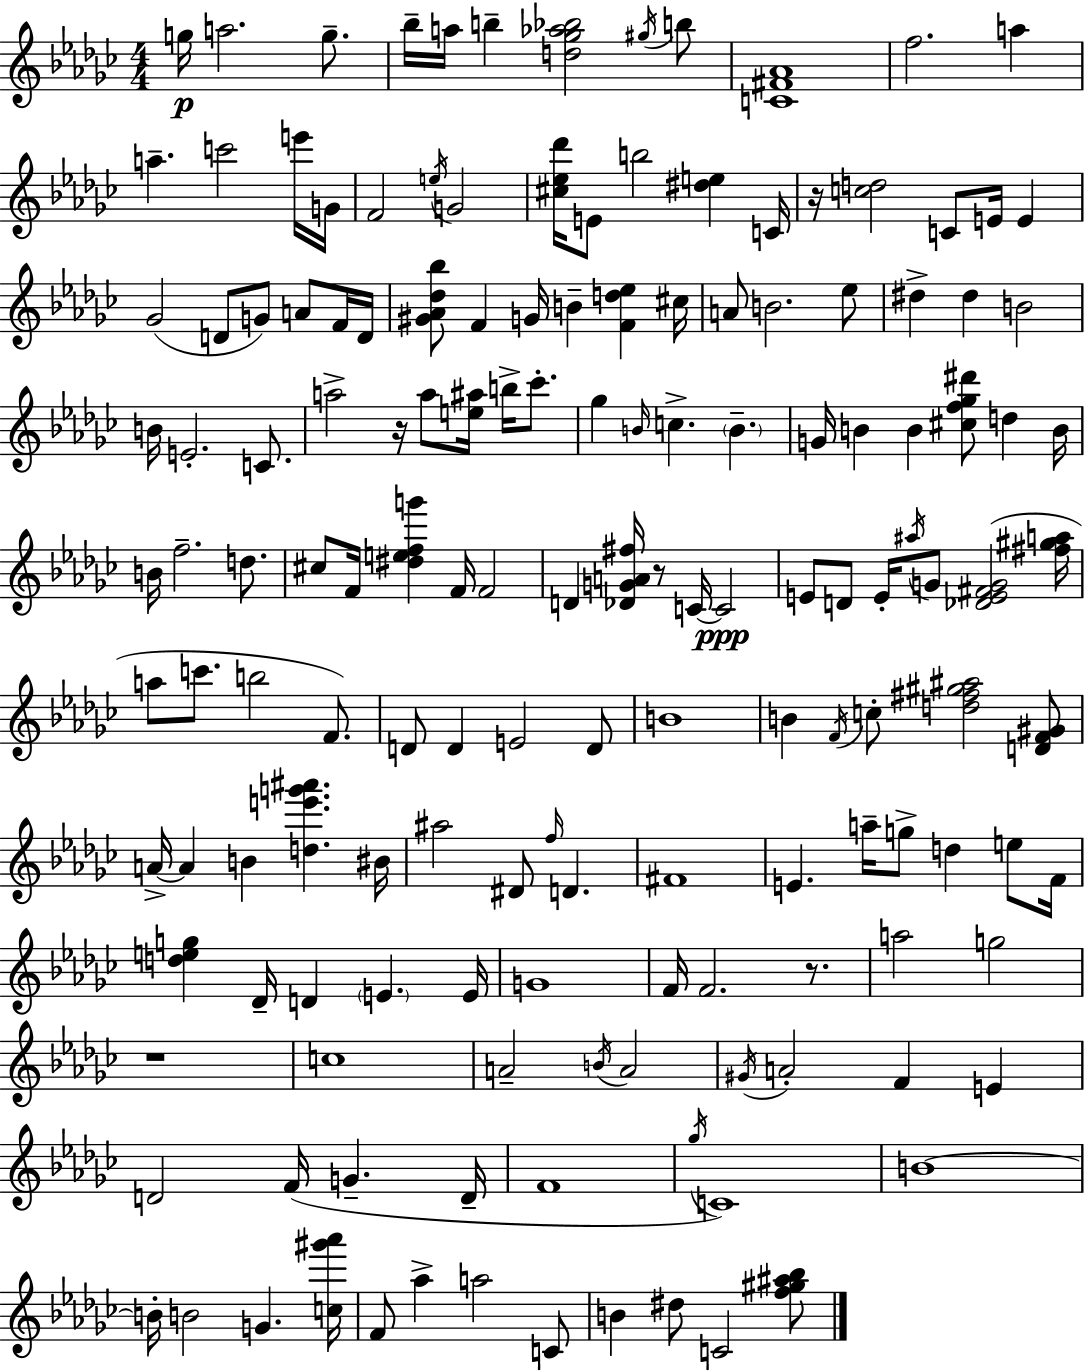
G5/s A5/h. G5/e. Bb5/s A5/s B5/q [D5,Gb5,Ab5,Bb5]/h {G#5/s} B5/e [C4,F#4,Ab4]/w F5/h. A5/q A5/q. C6/h E6/s G4/s F4/h {E5/s} G4/h [C#5,Eb5,Db6]/s E4/e B5/h [D#5,E5]/q C4/s R/s [C5,D5]/h C4/e E4/s E4/q Gb4/h D4/e G4/e A4/e F4/s D4/s [G#4,Ab4,Db5,Bb5]/e F4/q G4/s B4/q [F4,D5,Eb5]/q C#5/s A4/e B4/h. Eb5/e D#5/q D#5/q B4/h B4/s E4/h. C4/e. A5/h R/s A5/e [E5,A#5]/s B5/s Cb6/e. Gb5/q {B4/s} C5/q. B4/q. G4/s B4/q B4/q [C#5,F5,Gb5,D#6]/e D5/q B4/s B4/s F5/h. D5/e. C#5/e F4/s [D#5,E5,F5,G6]/q F4/s F4/h D4/q [Db4,G4,A4,F#5]/s R/e C4/s C4/h E4/e D4/e E4/s {A#5/s} G4/e [Db4,E4,F#4,G4]/h [F#5,G#5,A5]/s A5/e C6/e. B5/h F4/e. D4/e D4/q E4/h D4/e B4/w B4/q {F4/s} C5/e [D5,F#5,G#5,A#5]/h [D4,F4,G#4]/e A4/s A4/q B4/q [D5,E6,G6,A#6]/q. B#4/s A#5/h D#4/e {F5/s} D4/q. F#4/w E4/q. A5/s G5/e D5/q E5/e F4/s [D5,E5,G5]/q Db4/s D4/q E4/q. E4/s G4/w F4/s F4/h. R/e. A5/h G5/h R/w C5/w A4/h {B4/s} A4/h {G#4/s} A4/h F4/q E4/q D4/h F4/s G4/q. D4/s F4/w {Gb5/s} C4/w B4/w B4/s B4/h G4/q. [C5,G#6,Ab6]/s F4/e Ab5/q A5/h C4/e B4/q D#5/e C4/h [F5,G#5,A#5,Bb5]/e